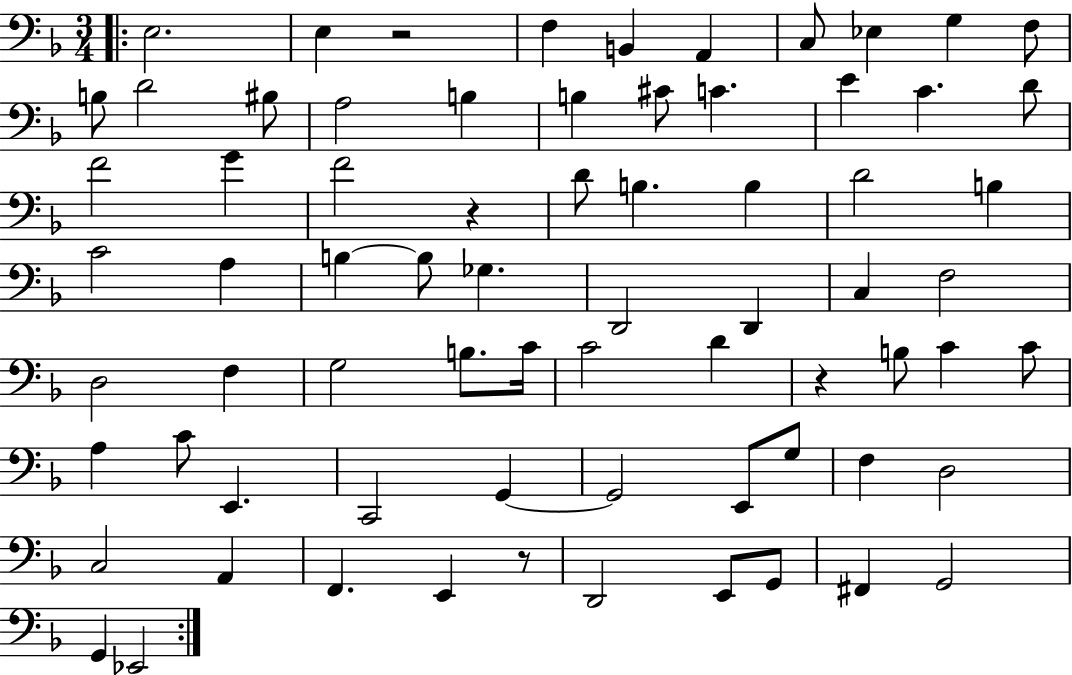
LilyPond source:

{
  \clef bass
  \numericTimeSignature
  \time 3/4
  \key f \major
  \repeat volta 2 { \bar ".|:" e2. | e4 r2 | f4 b,4 a,4 | c8 ees4 g4 f8 | \break b8 d'2 bis8 | a2 b4 | b4 cis'8 c'4. | e'4 c'4. d'8 | \break f'2 g'4 | f'2 r4 | d'8 b4. b4 | d'2 b4 | \break c'2 a4 | b4~ b8 ges4. | d,2 d,4 | c4 f2 | \break d2 f4 | g2 b8. c'16 | c'2 d'4 | r4 b8 c'4 c'8 | \break a4 c'8 e,4. | c,2 g,4~ | g,2 e,8 g8 | f4 d2 | \break c2 a,4 | f,4. e,4 r8 | d,2 e,8 g,8 | fis,4 g,2 | \break g,4 ees,2 | }
}